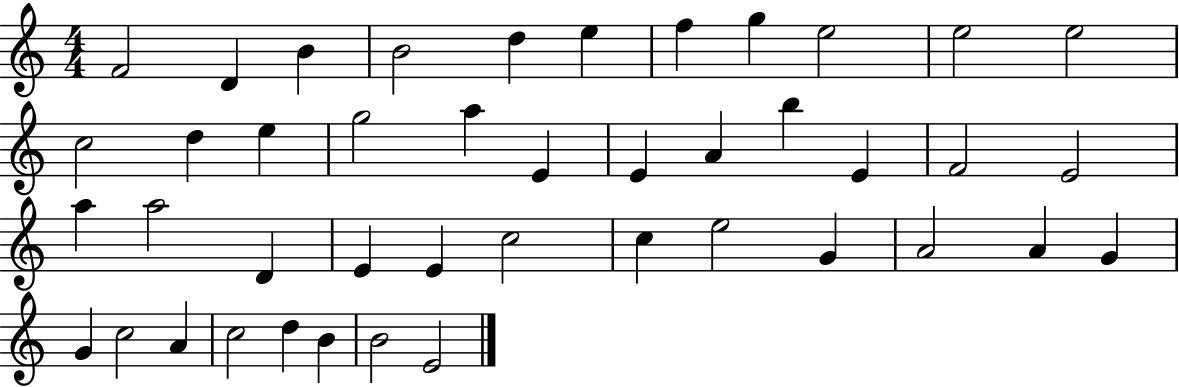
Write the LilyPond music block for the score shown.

{
  \clef treble
  \numericTimeSignature
  \time 4/4
  \key c \major
  f'2 d'4 b'4 | b'2 d''4 e''4 | f''4 g''4 e''2 | e''2 e''2 | \break c''2 d''4 e''4 | g''2 a''4 e'4 | e'4 a'4 b''4 e'4 | f'2 e'2 | \break a''4 a''2 d'4 | e'4 e'4 c''2 | c''4 e''2 g'4 | a'2 a'4 g'4 | \break g'4 c''2 a'4 | c''2 d''4 b'4 | b'2 e'2 | \bar "|."
}